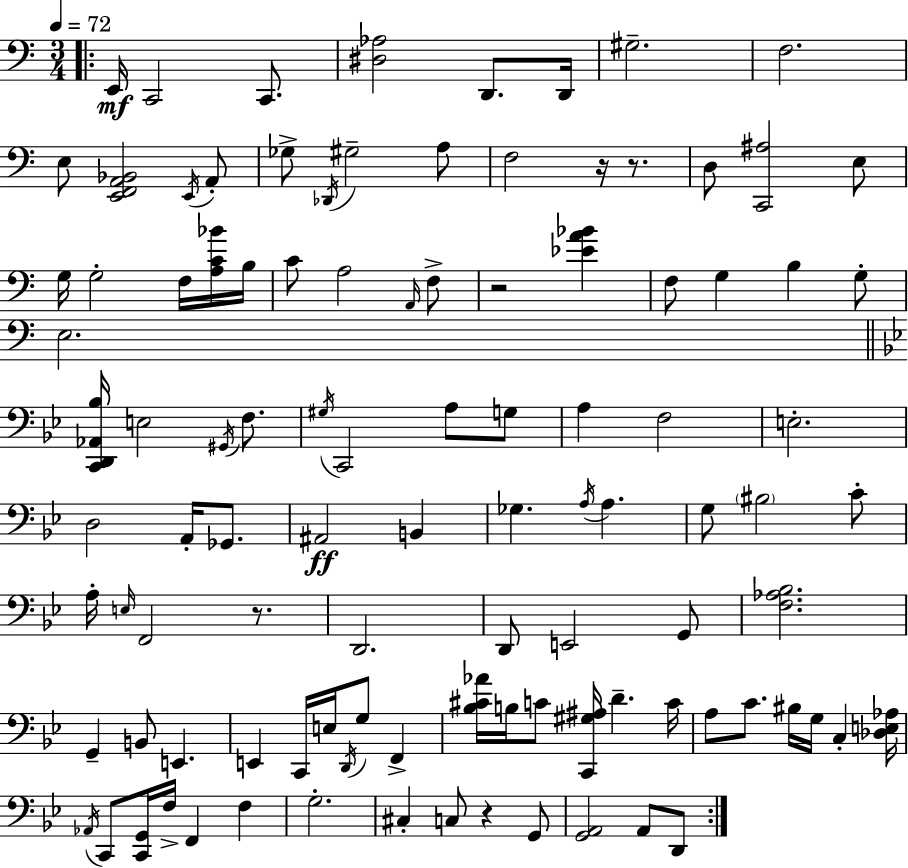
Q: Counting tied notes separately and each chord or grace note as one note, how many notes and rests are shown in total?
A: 104